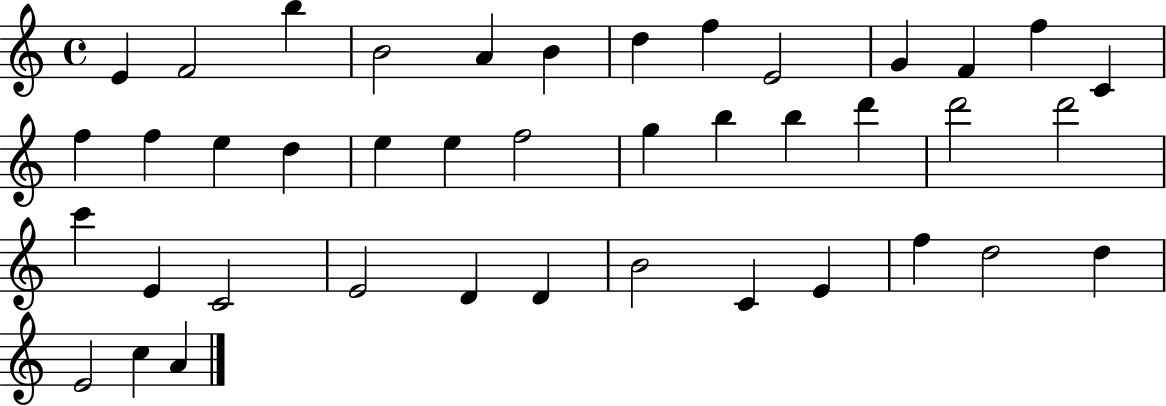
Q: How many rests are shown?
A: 0